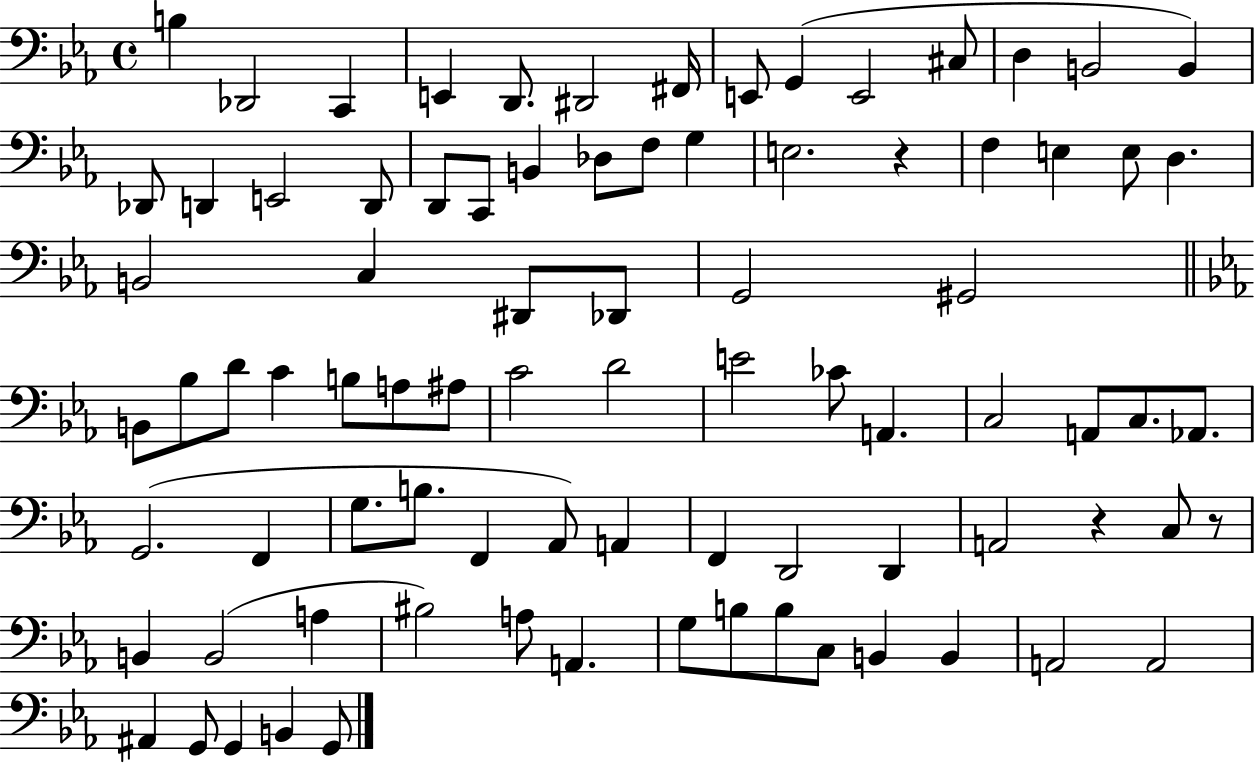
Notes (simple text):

B3/q Db2/h C2/q E2/q D2/e. D#2/h F#2/s E2/e G2/q E2/h C#3/e D3/q B2/h B2/q Db2/e D2/q E2/h D2/e D2/e C2/e B2/q Db3/e F3/e G3/q E3/h. R/q F3/q E3/q E3/e D3/q. B2/h C3/q D#2/e Db2/e G2/h G#2/h B2/e Bb3/e D4/e C4/q B3/e A3/e A#3/e C4/h D4/h E4/h Cb4/e A2/q. C3/h A2/e C3/e. Ab2/e. G2/h. F2/q G3/e. B3/e. F2/q Ab2/e A2/q F2/q D2/h D2/q A2/h R/q C3/e R/e B2/q B2/h A3/q B#3/h A3/e A2/q. G3/e B3/e B3/e C3/e B2/q B2/q A2/h A2/h A#2/q G2/e G2/q B2/q G2/e